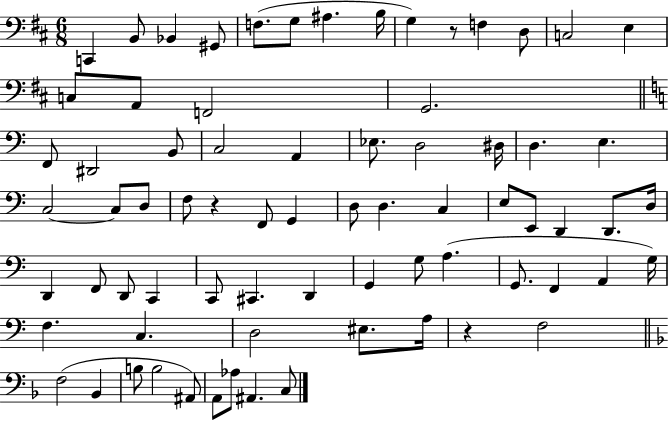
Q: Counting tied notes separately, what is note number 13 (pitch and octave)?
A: E3